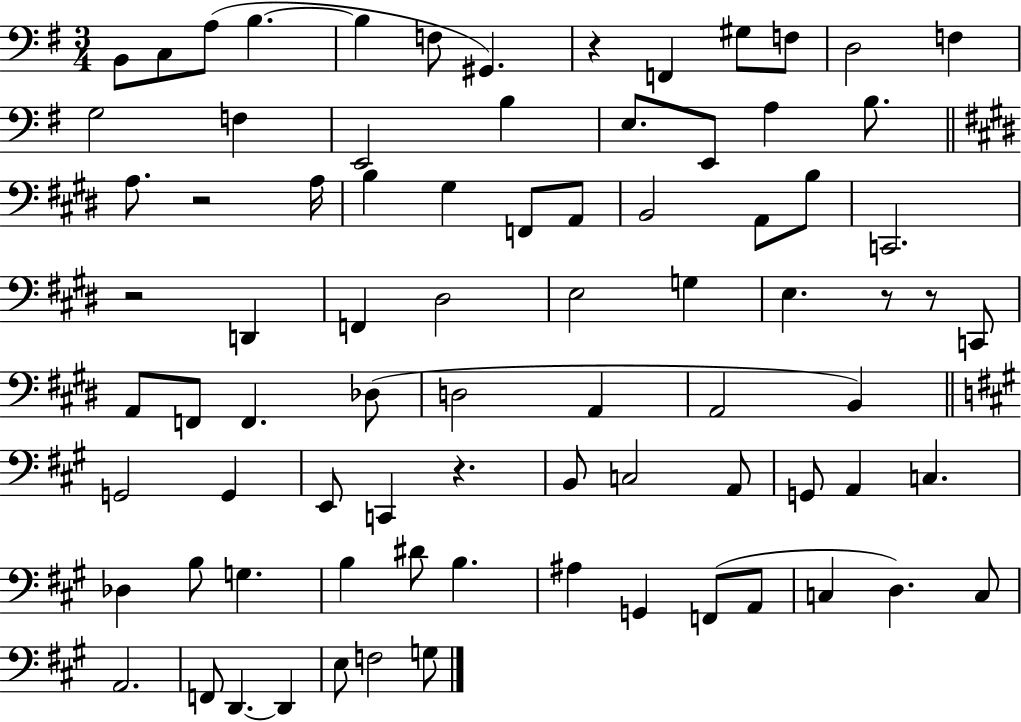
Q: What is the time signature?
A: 3/4